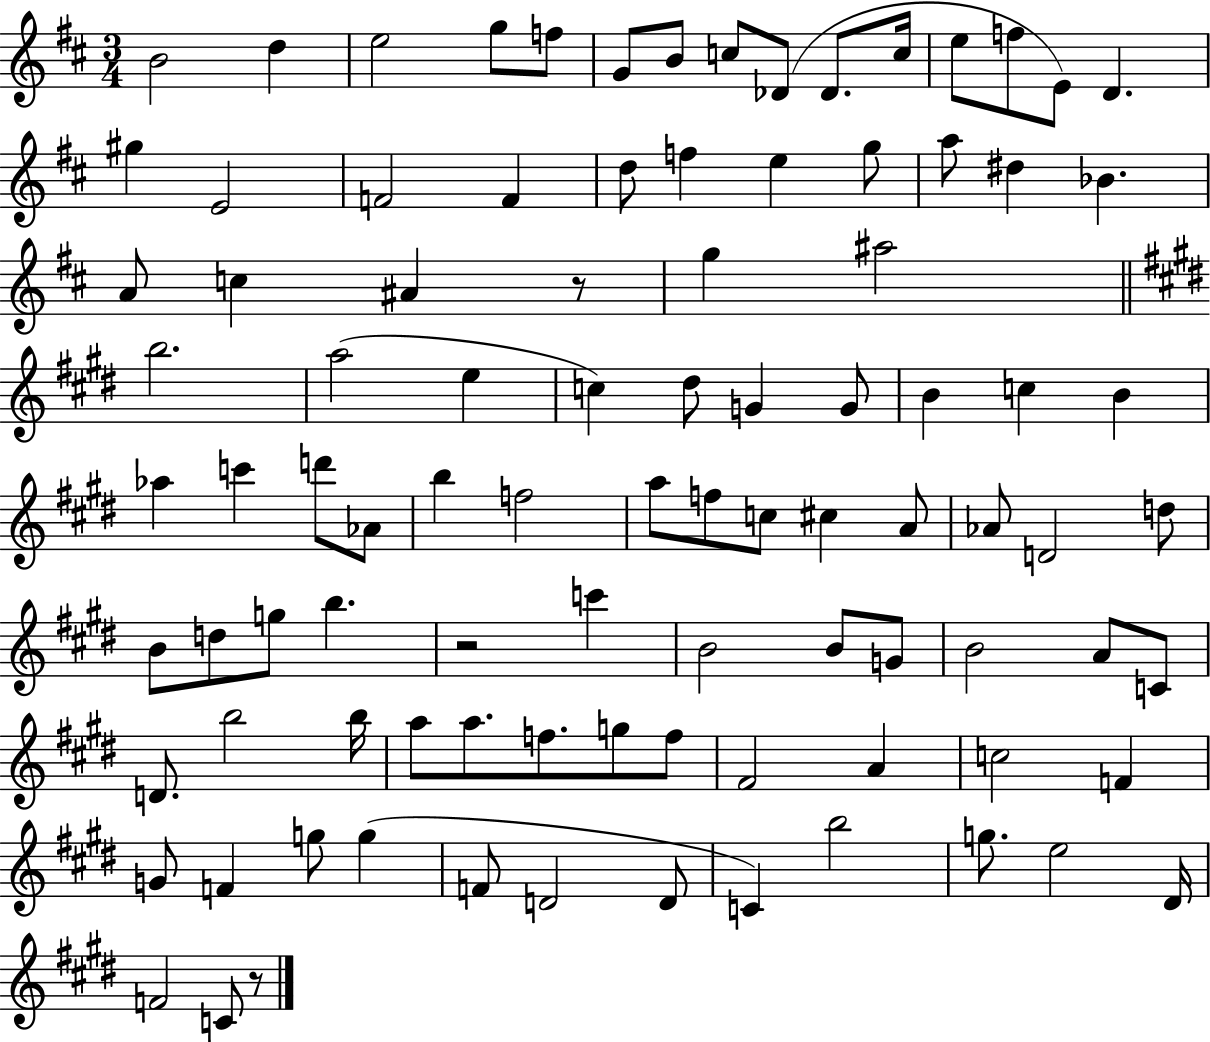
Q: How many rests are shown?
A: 3